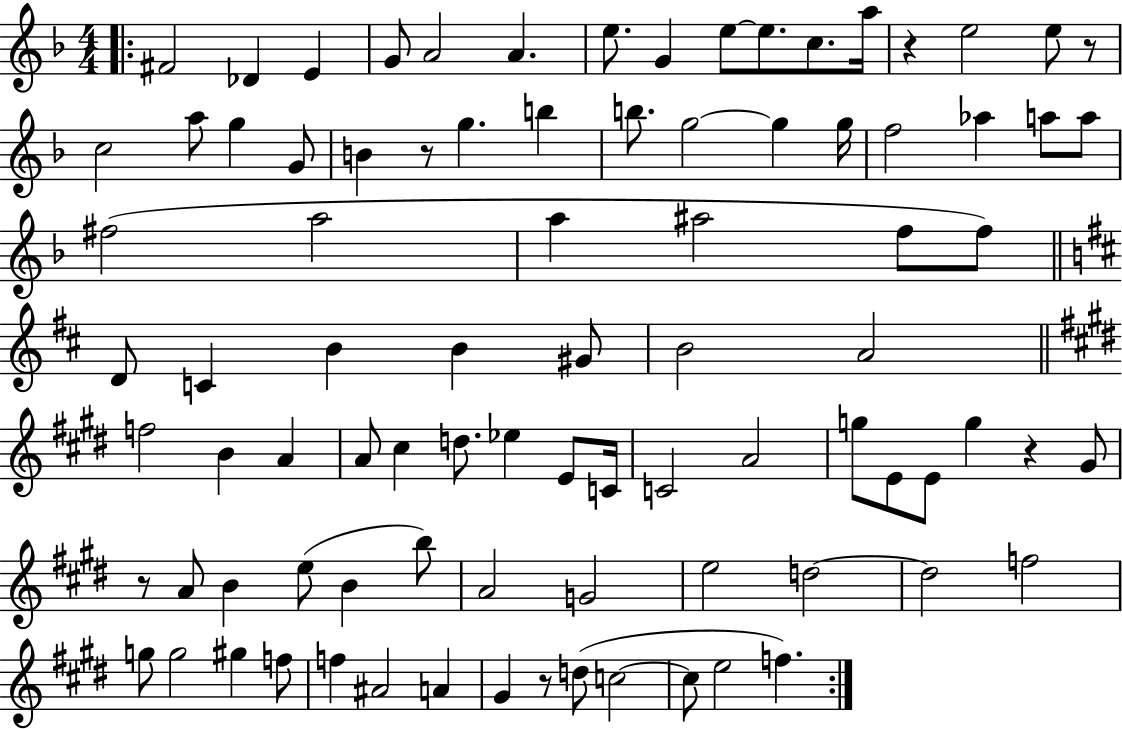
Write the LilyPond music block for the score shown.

{
  \clef treble
  \numericTimeSignature
  \time 4/4
  \key f \major
  \repeat volta 2 { \bar ".|:" fis'2 des'4 e'4 | g'8 a'2 a'4. | e''8. g'4 e''8~ e''8. c''8. a''16 | r4 e''2 e''8 r8 | \break c''2 a''8 g''4 g'8 | b'4 r8 g''4. b''4 | b''8. g''2~ g''4 g''16 | f''2 aes''4 a''8 a''8 | \break fis''2( a''2 | a''4 ais''2 f''8 f''8) | \bar "||" \break \key b \minor d'8 c'4 b'4 b'4 gis'8 | b'2 a'2 | \bar "||" \break \key e \major f''2 b'4 a'4 | a'8 cis''4 d''8. ees''4 e'8 c'16 | c'2 a'2 | g''8 e'8 e'8 g''4 r4 gis'8 | \break r8 a'8 b'4 e''8( b'4 b''8) | a'2 g'2 | e''2 d''2~ | d''2 f''2 | \break g''8 g''2 gis''4 f''8 | f''4 ais'2 a'4 | gis'4 r8 d''8( c''2~ | c''8 e''2 f''4.) | \break }
}